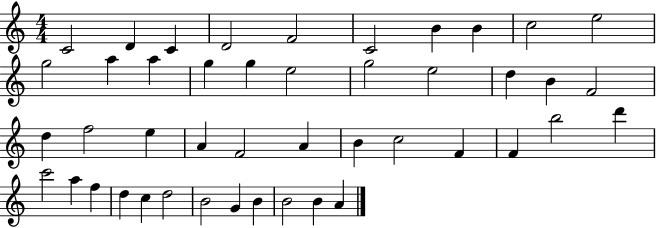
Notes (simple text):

C4/h D4/q C4/q D4/h F4/h C4/h B4/q B4/q C5/h E5/h G5/h A5/q A5/q G5/q G5/q E5/h G5/h E5/h D5/q B4/q F4/h D5/q F5/h E5/q A4/q F4/h A4/q B4/q C5/h F4/q F4/q B5/h D6/q C6/h A5/q F5/q D5/q C5/q D5/h B4/h G4/q B4/q B4/h B4/q A4/q